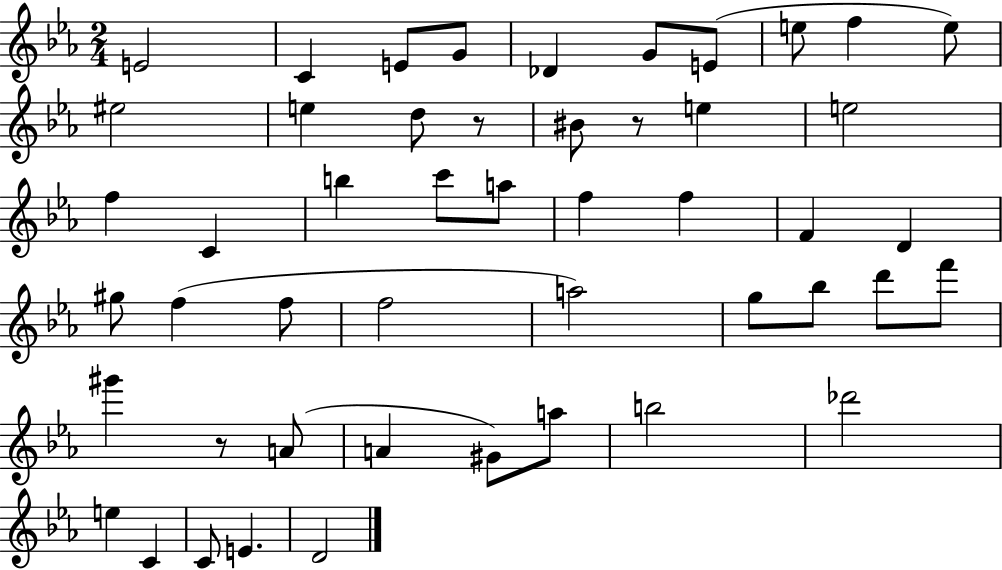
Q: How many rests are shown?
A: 3